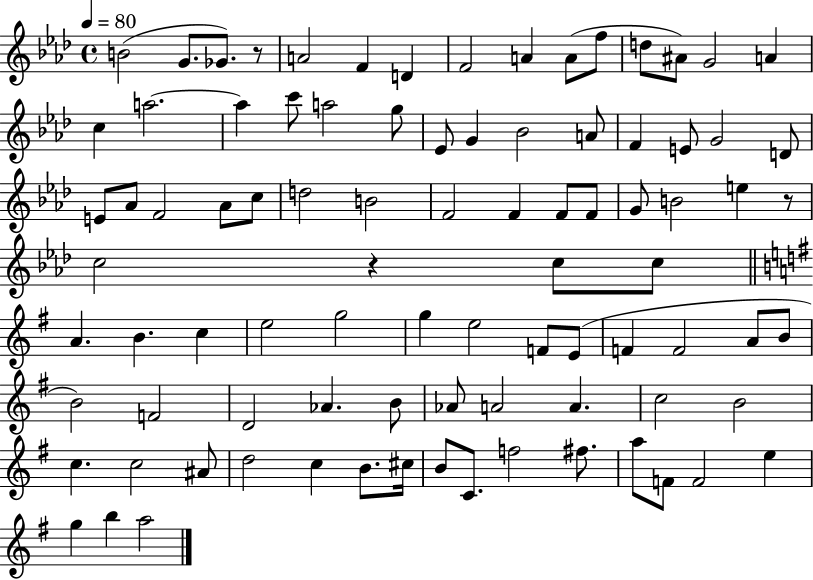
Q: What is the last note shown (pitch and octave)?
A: A5